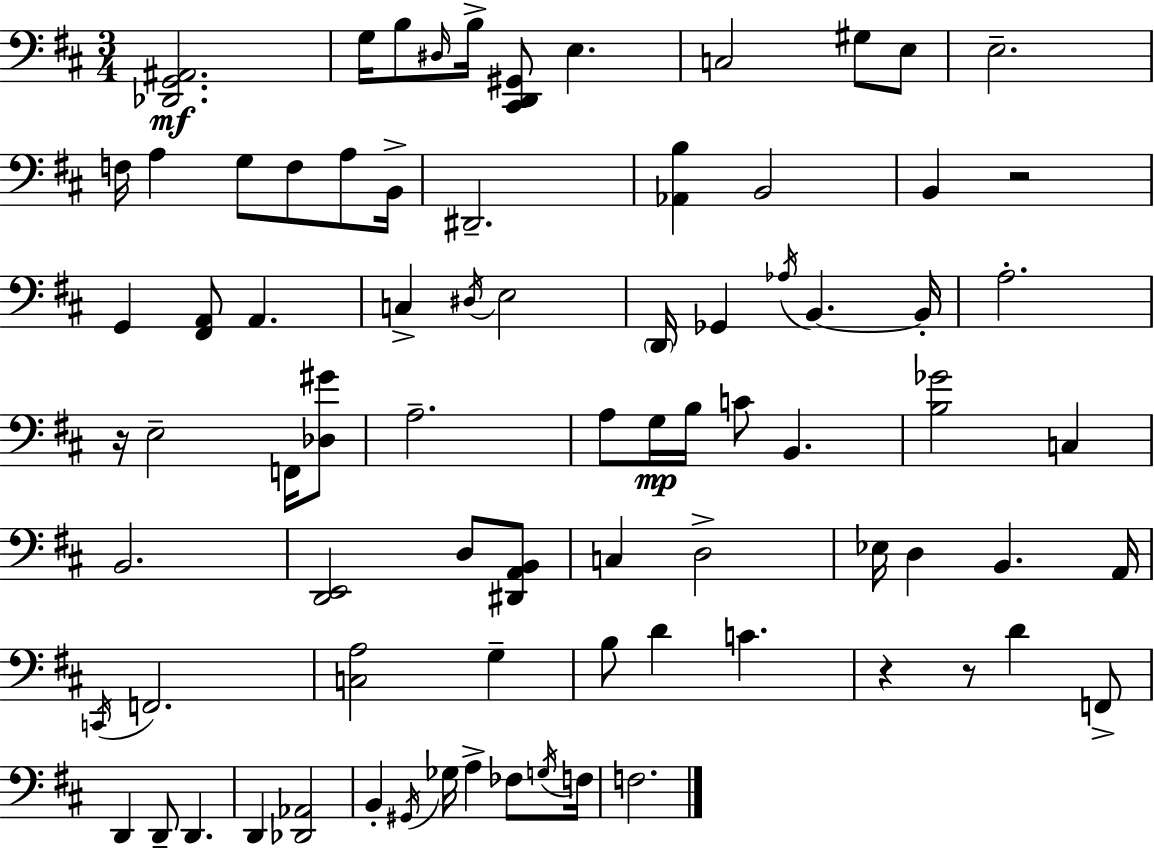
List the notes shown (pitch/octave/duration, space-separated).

[Db2,G2,A#2]/h. G3/s B3/e {D#3/s} B3/s [C#2,D2,G#2]/e E3/q. C3/h G#3/e E3/e E3/h. F3/s A3/q G3/e F3/e A3/e B2/s D#2/h. [Ab2,B3]/q B2/h B2/q R/h G2/q [F#2,A2]/e A2/q. C3/q {D#3/s} E3/h D2/s Gb2/q {Ab3/s} B2/q. B2/s A3/h. R/s E3/h F2/s [Db3,G#4]/e A3/h. A3/e G3/s B3/s C4/e B2/q. [B3,Gb4]/h C3/q B2/h. [D2,E2]/h D3/e [D#2,A2,B2]/e C3/q D3/h Eb3/s D3/q B2/q. A2/s {C2/s} F2/h. [C3,A3]/h G3/q B3/e D4/q C4/q. R/q R/e D4/q F2/e D2/q D2/e D2/q. D2/q [Db2,Ab2]/h B2/q {G#2/s} Gb3/s A3/q Fb3/e {G3/s} F3/s F3/h.